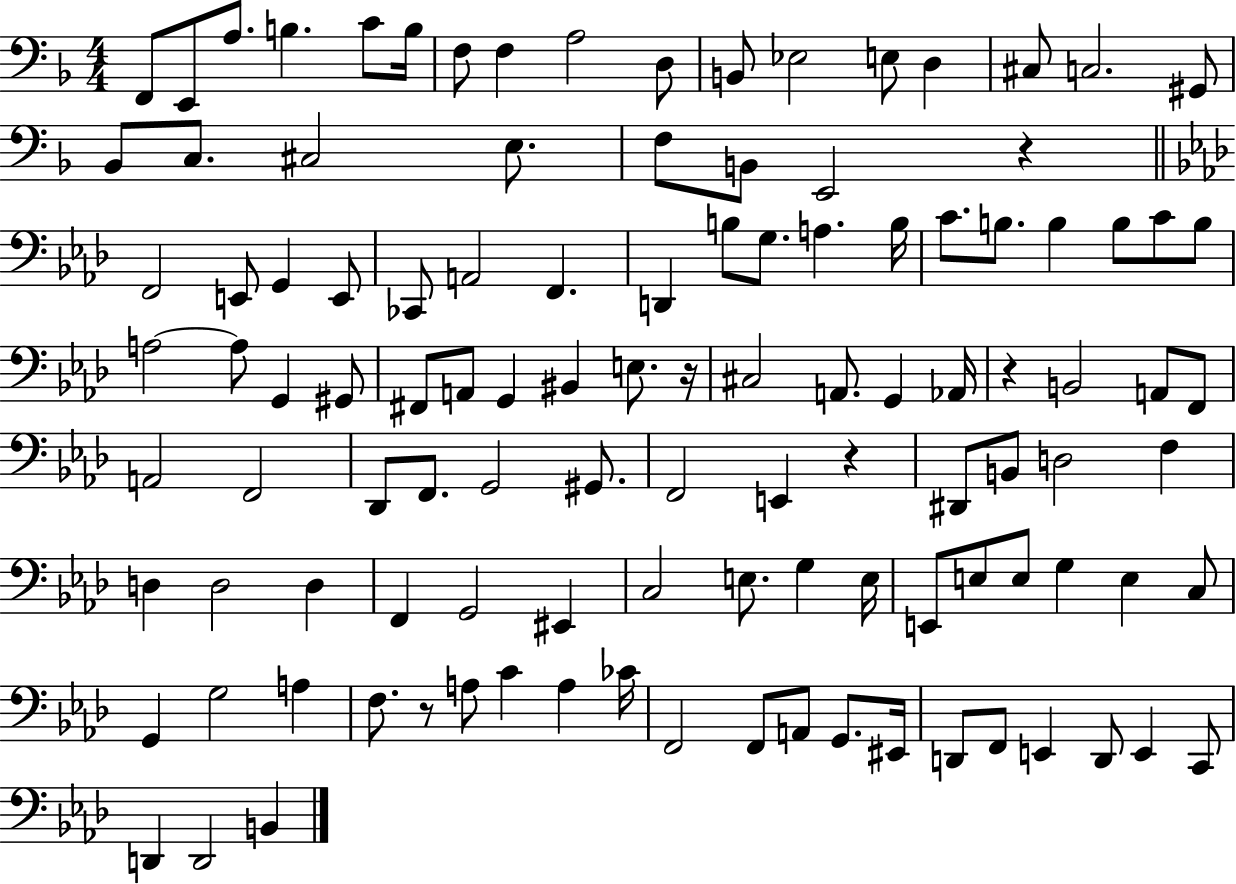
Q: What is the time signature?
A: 4/4